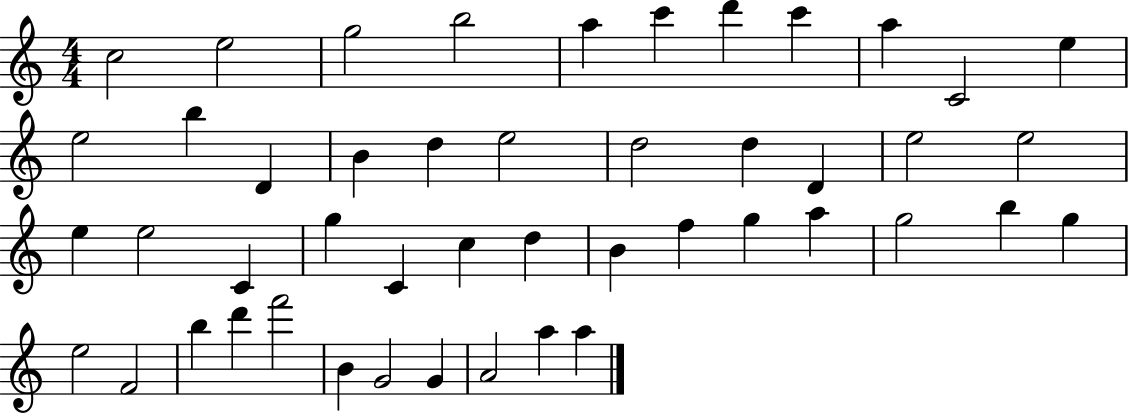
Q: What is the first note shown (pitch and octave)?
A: C5